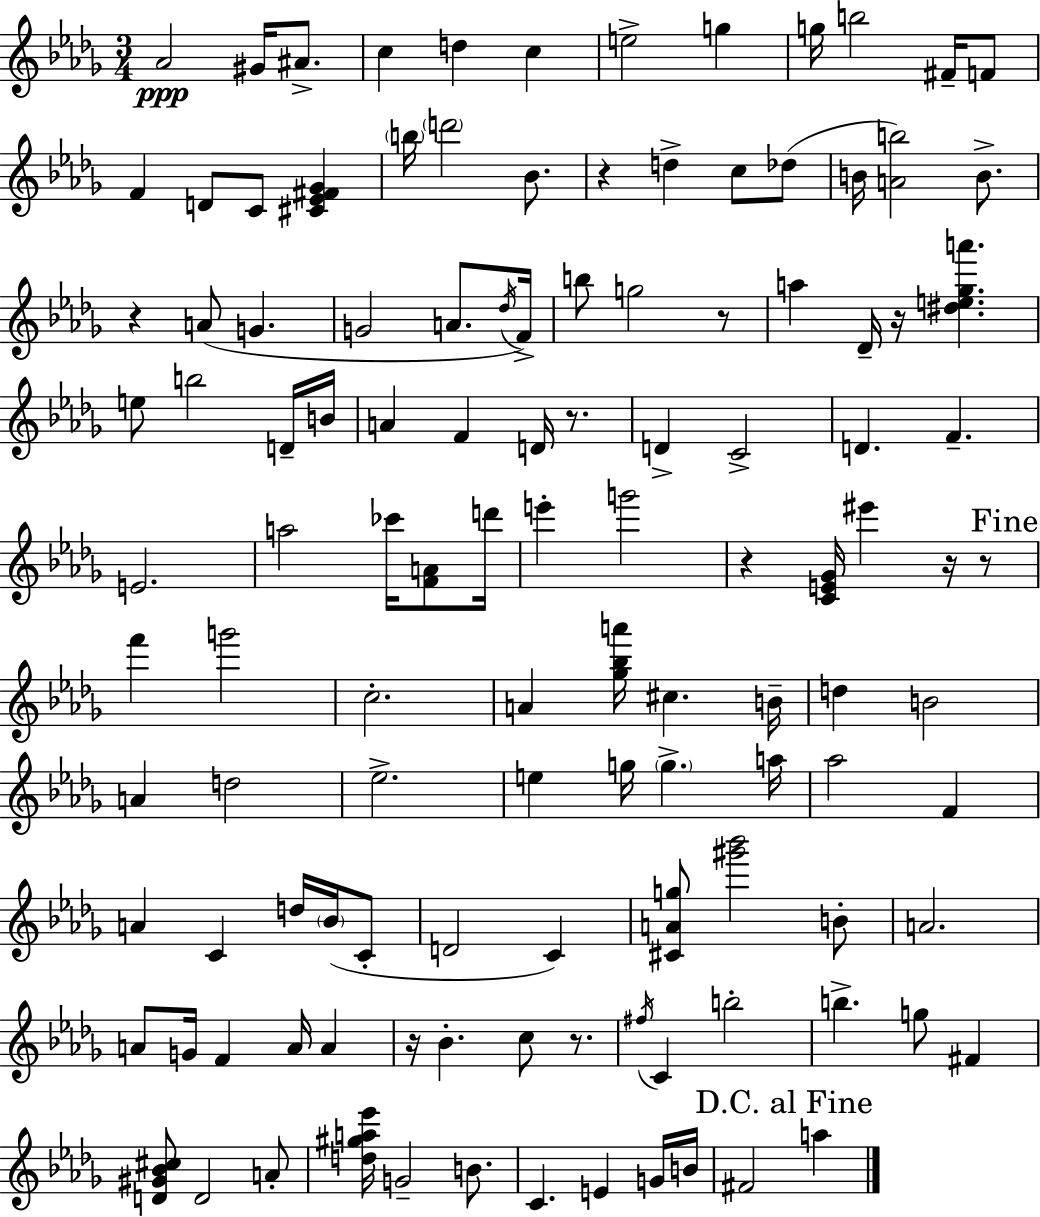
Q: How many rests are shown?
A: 10